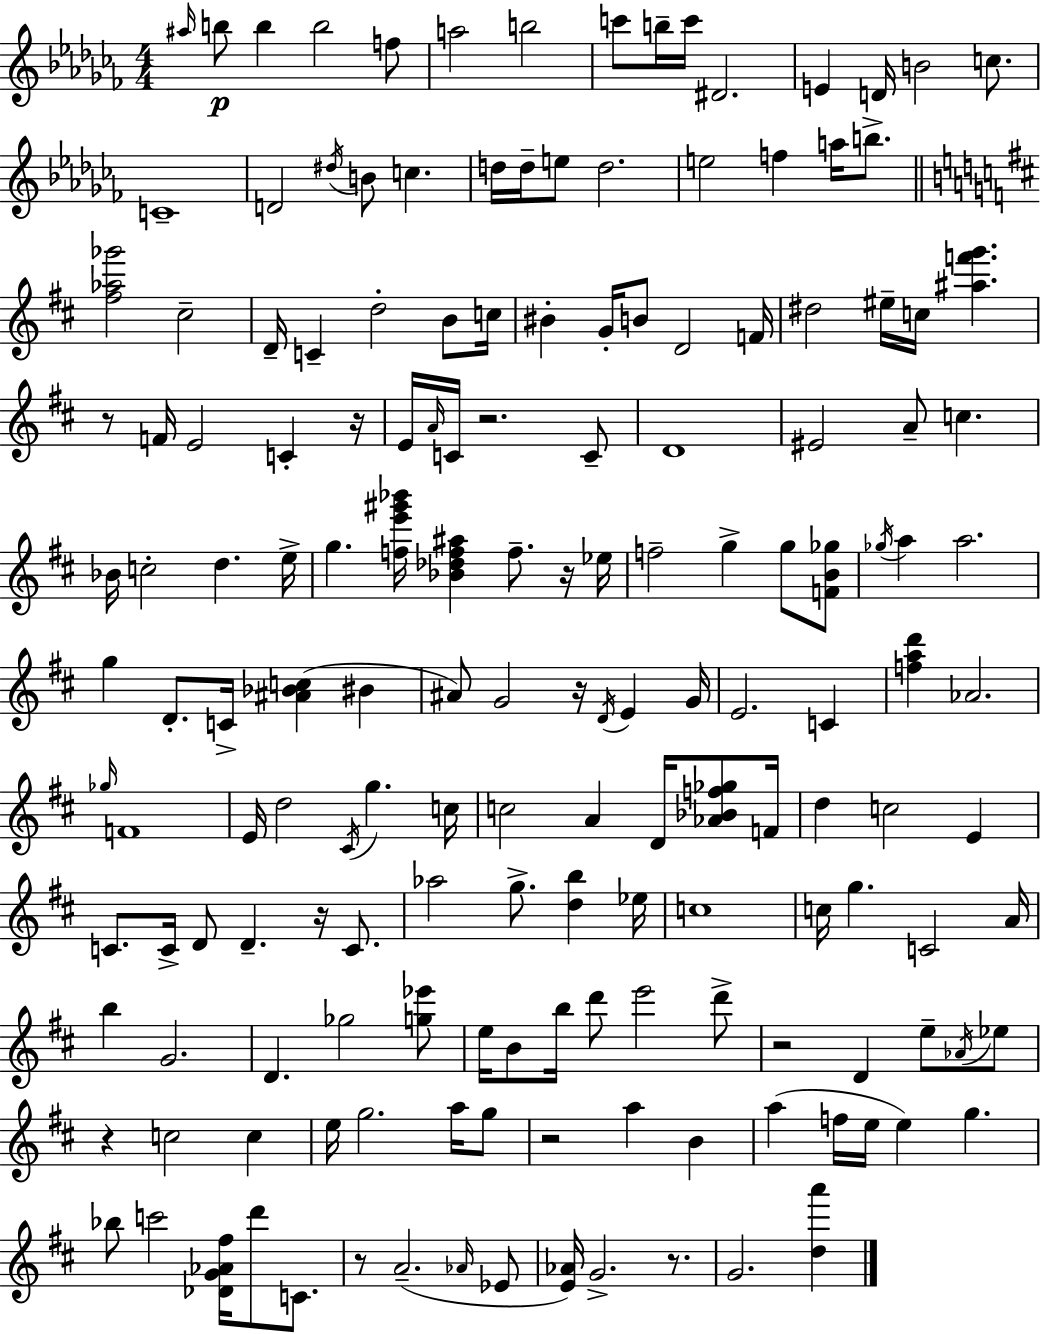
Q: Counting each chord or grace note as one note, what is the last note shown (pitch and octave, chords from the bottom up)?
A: [D5,A6]